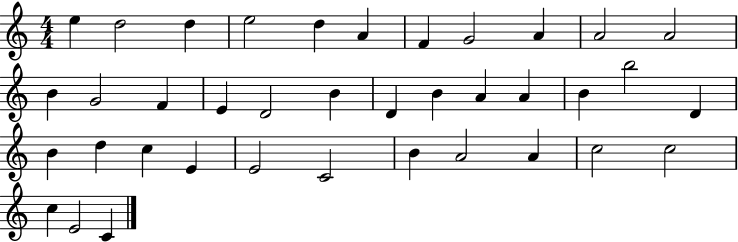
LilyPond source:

{
  \clef treble
  \numericTimeSignature
  \time 4/4
  \key c \major
  e''4 d''2 d''4 | e''2 d''4 a'4 | f'4 g'2 a'4 | a'2 a'2 | \break b'4 g'2 f'4 | e'4 d'2 b'4 | d'4 b'4 a'4 a'4 | b'4 b''2 d'4 | \break b'4 d''4 c''4 e'4 | e'2 c'2 | b'4 a'2 a'4 | c''2 c''2 | \break c''4 e'2 c'4 | \bar "|."
}